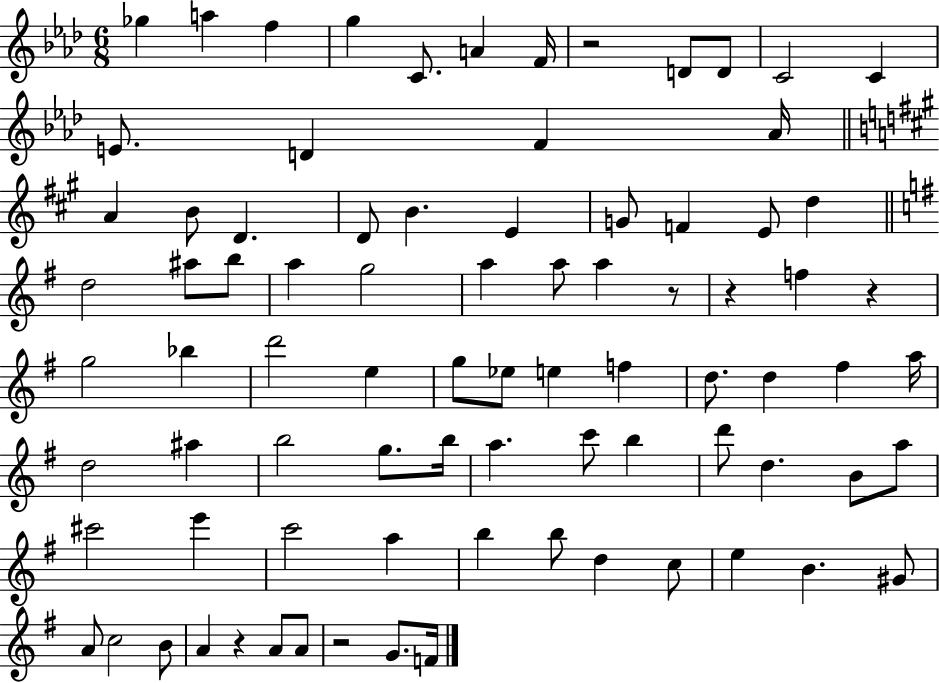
Gb5/q A5/q F5/q G5/q C4/e. A4/q F4/s R/h D4/e D4/e C4/h C4/q E4/e. D4/q F4/q Ab4/s A4/q B4/e D4/q. D4/e B4/q. E4/q G4/e F4/q E4/e D5/q D5/h A#5/e B5/e A5/q G5/h A5/q A5/e A5/q R/e R/q F5/q R/q G5/h Bb5/q D6/h E5/q G5/e Eb5/e E5/q F5/q D5/e. D5/q F#5/q A5/s D5/h A#5/q B5/h G5/e. B5/s A5/q. C6/e B5/q D6/e D5/q. B4/e A5/e C#6/h E6/q C6/h A5/q B5/q B5/e D5/q C5/e E5/q B4/q. G#4/e A4/e C5/h B4/e A4/q R/q A4/e A4/e R/h G4/e. F4/s